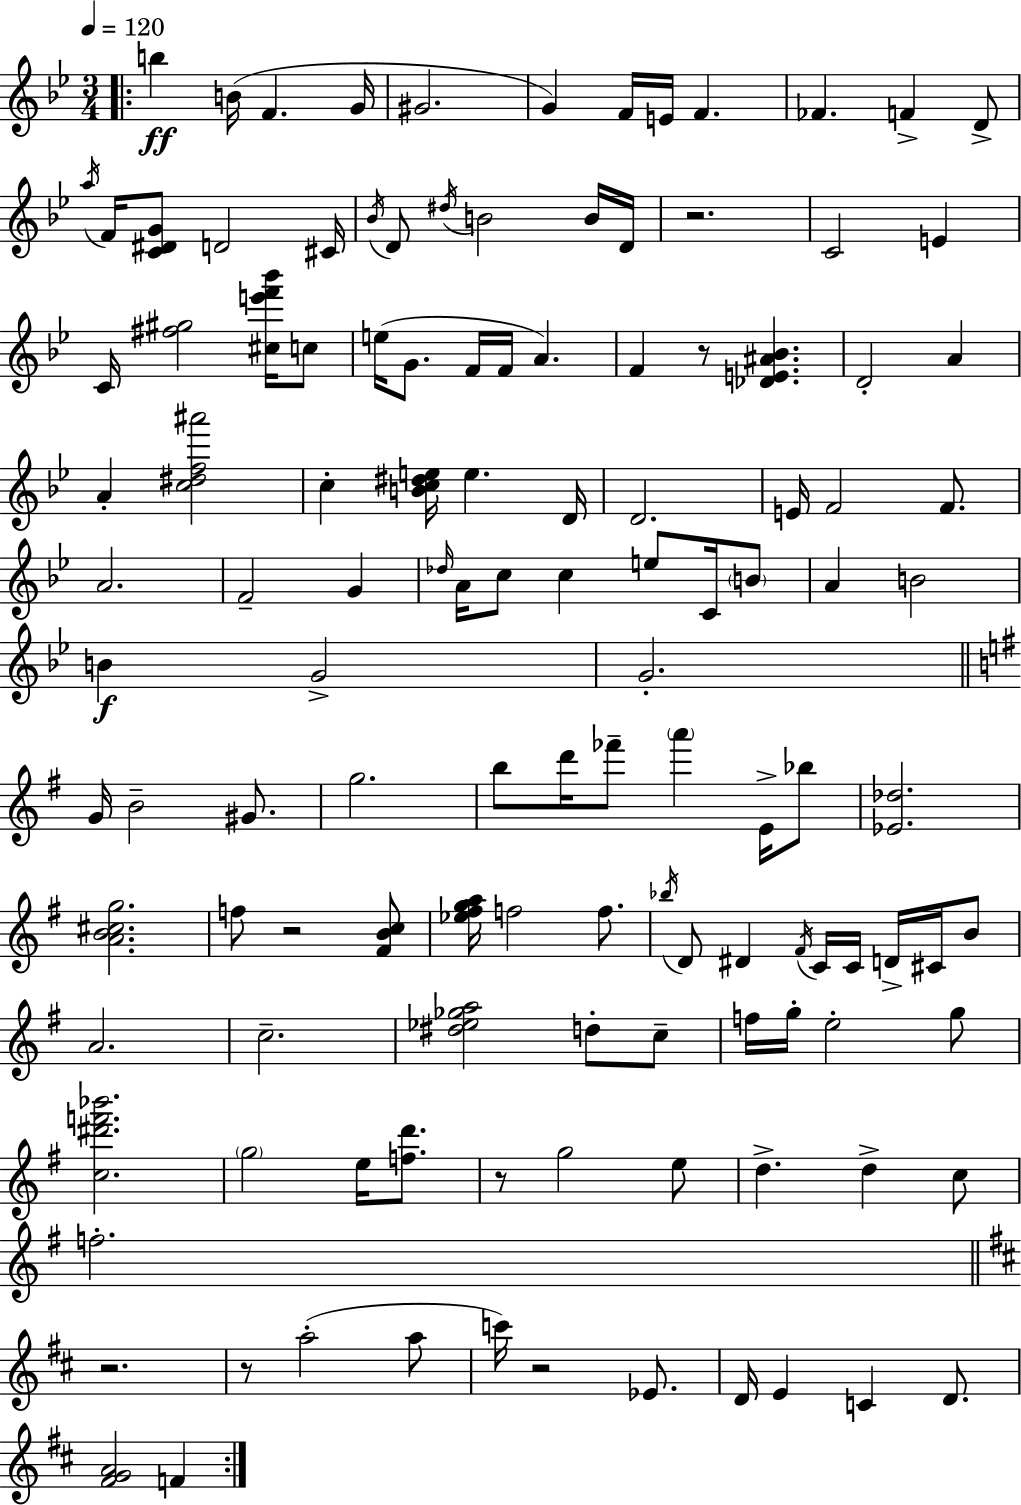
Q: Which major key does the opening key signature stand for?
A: Bb major